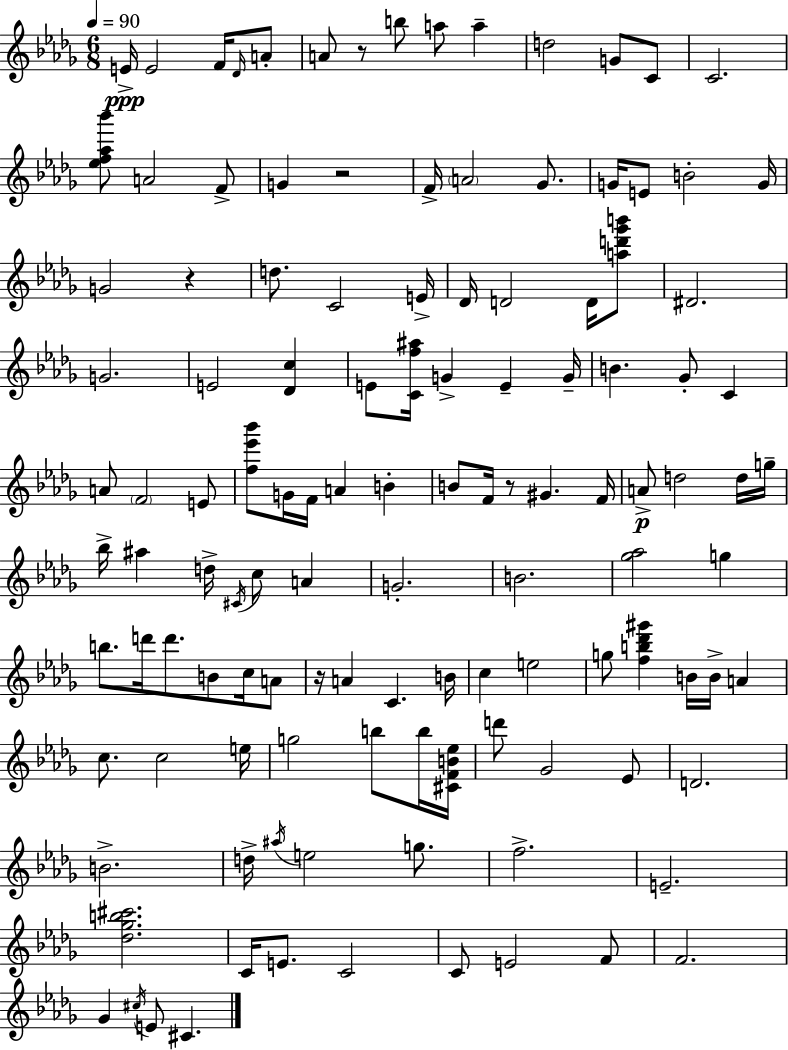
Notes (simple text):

E4/s E4/h F4/s {Db4/s} A4/e A4/e R/e B5/e A5/e A5/q D5/h G4/e C4/e C4/h. [Eb5,F5,Ab5,Bb6]/e A4/h F4/e G4/q R/h F4/s A4/h Gb4/e. G4/s E4/e B4/h G4/s G4/h R/q D5/e. C4/h E4/s Db4/s D4/h D4/s [A5,D6,Gb6,B6]/e D#4/h. G4/h. E4/h [Db4,C5]/q E4/e [C4,F5,A#5]/s G4/q E4/q G4/s B4/q. Gb4/e C4/q A4/e F4/h E4/e [F5,Eb6,Bb6]/e G4/s F4/s A4/q B4/q B4/e F4/s R/e G#4/q. F4/s A4/e D5/h D5/s G5/s Bb5/s A#5/q D5/s {C#4/s} C5/e A4/q G4/h. B4/h. [Gb5,Ab5]/h G5/q B5/e. D6/s D6/e. B4/e C5/s A4/e R/s A4/q C4/q. B4/s C5/q E5/h G5/e [F5,B5,Db6,G#6]/q B4/s B4/s A4/q C5/e. C5/h E5/s G5/h B5/e B5/s [C#4,F4,B4,Eb5]/s D6/e Gb4/h Eb4/e D4/h. B4/h. D5/s {A#5/s} E5/h G5/e. F5/h. E4/h. [Db5,Gb5,B5,C#6]/h. C4/s E4/e. C4/h C4/e E4/h F4/e F4/h. Gb4/q {C#5/s} E4/e C#4/q.